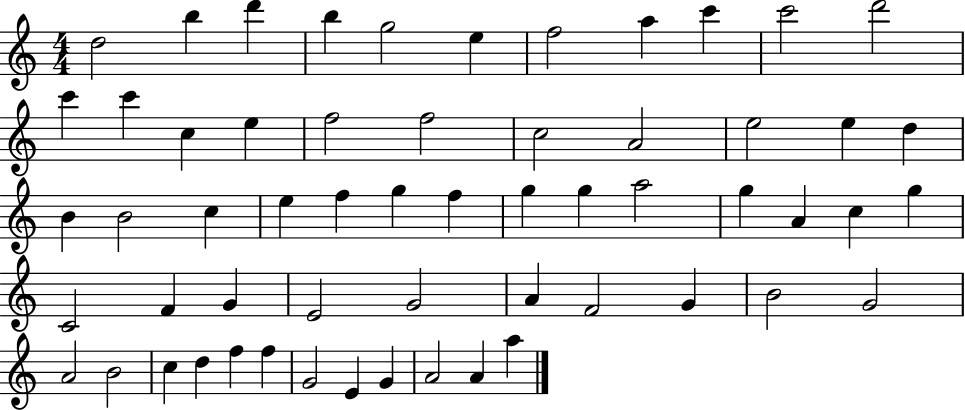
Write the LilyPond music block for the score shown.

{
  \clef treble
  \numericTimeSignature
  \time 4/4
  \key c \major
  d''2 b''4 d'''4 | b''4 g''2 e''4 | f''2 a''4 c'''4 | c'''2 d'''2 | \break c'''4 c'''4 c''4 e''4 | f''2 f''2 | c''2 a'2 | e''2 e''4 d''4 | \break b'4 b'2 c''4 | e''4 f''4 g''4 f''4 | g''4 g''4 a''2 | g''4 a'4 c''4 g''4 | \break c'2 f'4 g'4 | e'2 g'2 | a'4 f'2 g'4 | b'2 g'2 | \break a'2 b'2 | c''4 d''4 f''4 f''4 | g'2 e'4 g'4 | a'2 a'4 a''4 | \break \bar "|."
}